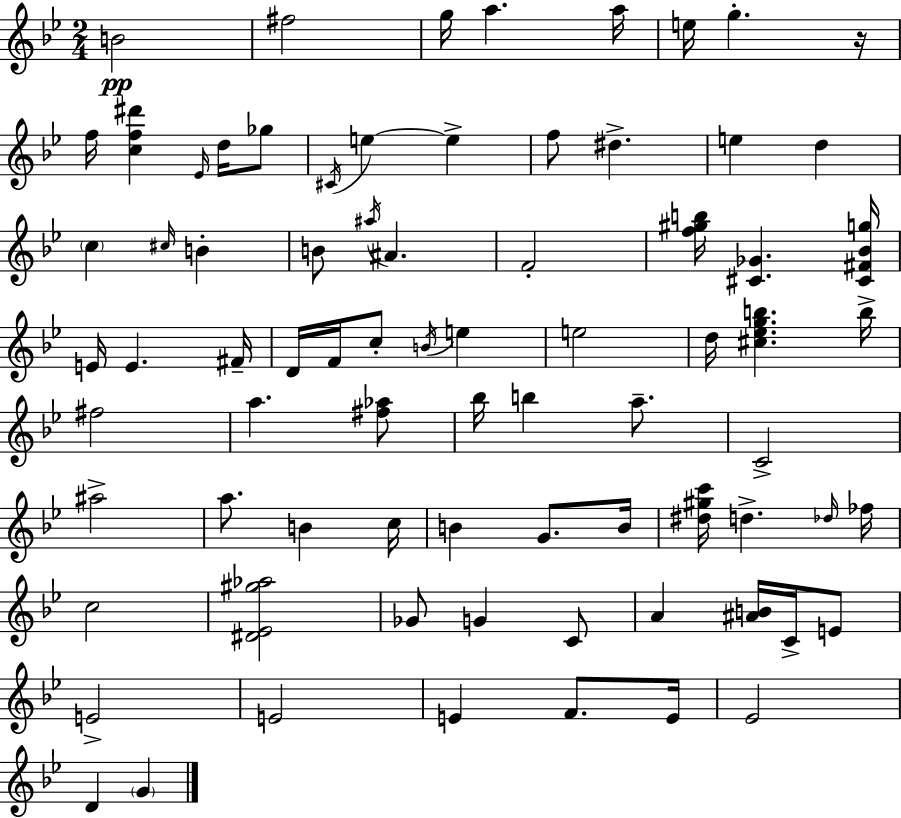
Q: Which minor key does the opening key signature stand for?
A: G minor